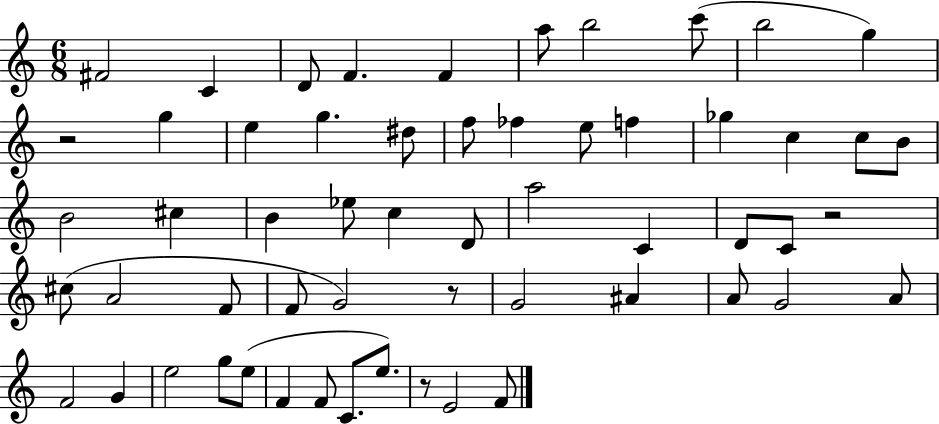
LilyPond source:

{
  \clef treble
  \numericTimeSignature
  \time 6/8
  \key c \major
  fis'2 c'4 | d'8 f'4. f'4 | a''8 b''2 c'''8( | b''2 g''4) | \break r2 g''4 | e''4 g''4. dis''8 | f''8 fes''4 e''8 f''4 | ges''4 c''4 c''8 b'8 | \break b'2 cis''4 | b'4 ees''8 c''4 d'8 | a''2 c'4 | d'8 c'8 r2 | \break cis''8( a'2 f'8 | f'8 g'2) r8 | g'2 ais'4 | a'8 g'2 a'8 | \break f'2 g'4 | e''2 g''8 e''8( | f'4 f'8 c'8. e''8.) | r8 e'2 f'8 | \break \bar "|."
}